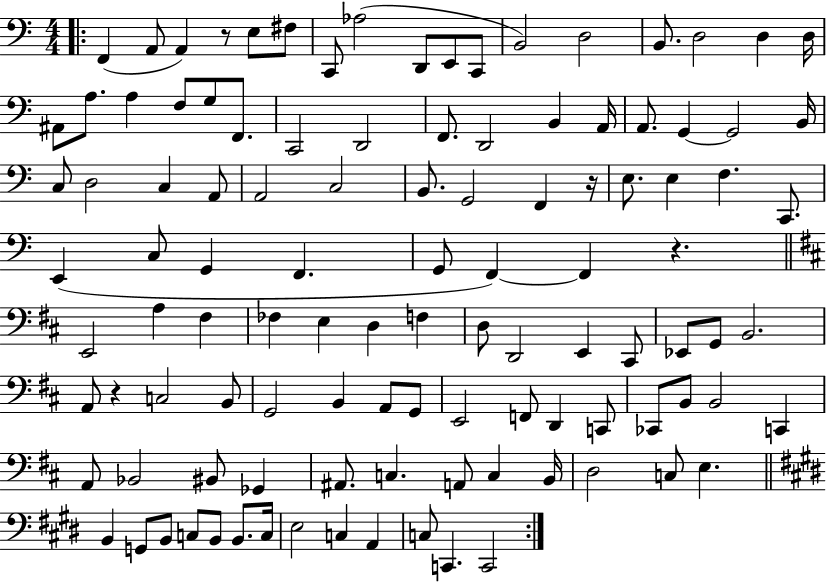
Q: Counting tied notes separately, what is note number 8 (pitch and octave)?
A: D2